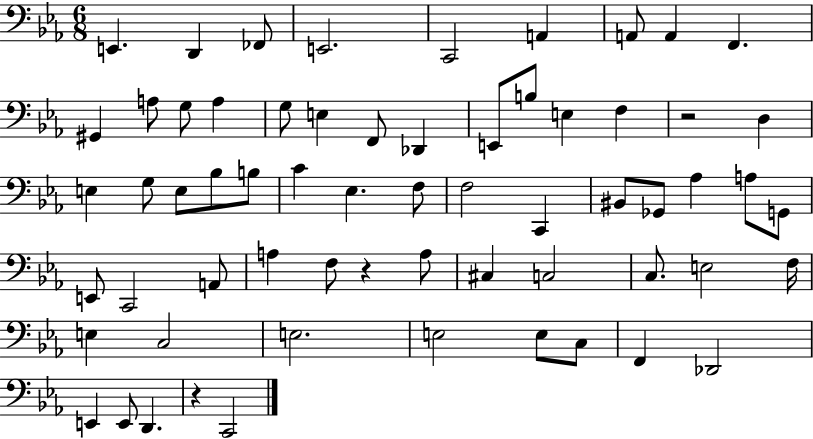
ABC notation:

X:1
T:
M:6/8
L:1/8
K:Eb clef=bass
=E,,3 D,,2 _F,, | =E,,6 | C,,4 =A,,2 | =A,, =A,,2 F,,3 |
^G,,2 =A, =G, =A,2 | G, =E,2 F,, _D,,2 | =E,, =B, =E,2 F,2 | z4 D,2 |
=E,2 G, =E, B, =B, | C2 E,3 F, | F,4 C,,2 | ^B,, _G,, A,2 =A, =G,, |
=E,, C,,4 =A,, | =A,2 F, z2 =A, | ^C,2 =C,4 | C,3/2 =E,4 F,/2 |
=E,2 C,4 | =E,6 | =E,4 =E, C, | F,,2 _D,,4 |
=E,,2 =E,, D,,3 | z2 C,,4 |]